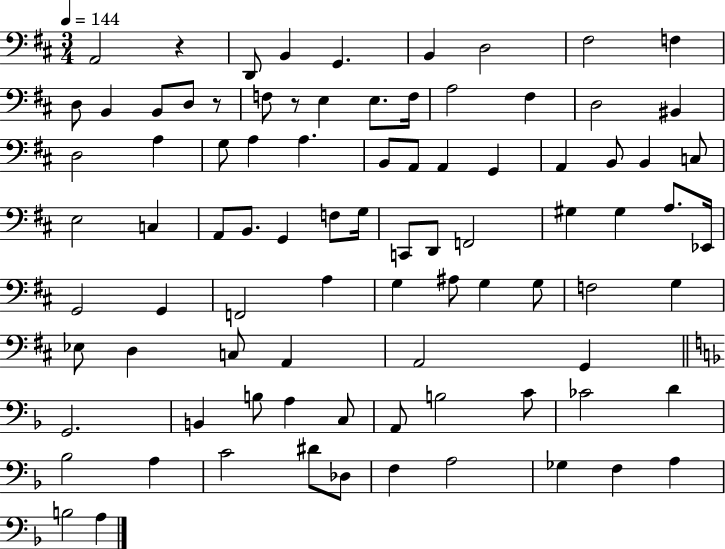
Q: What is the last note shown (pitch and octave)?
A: A3